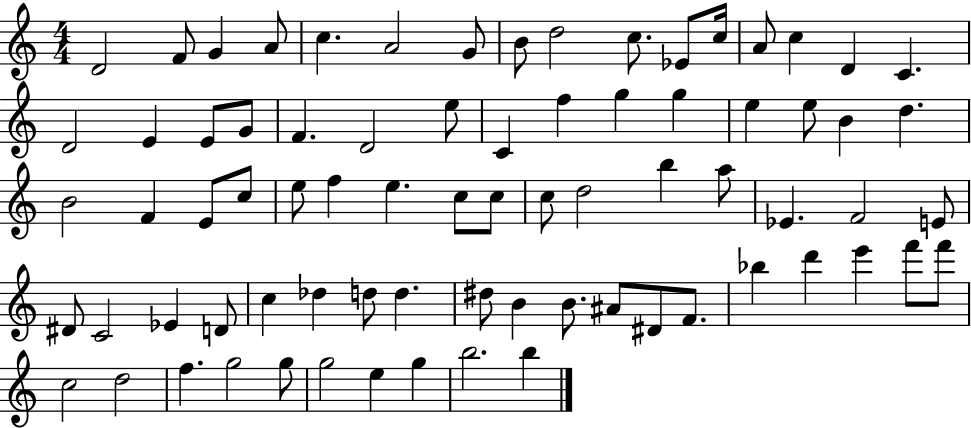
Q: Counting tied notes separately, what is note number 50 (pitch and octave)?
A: Eb4